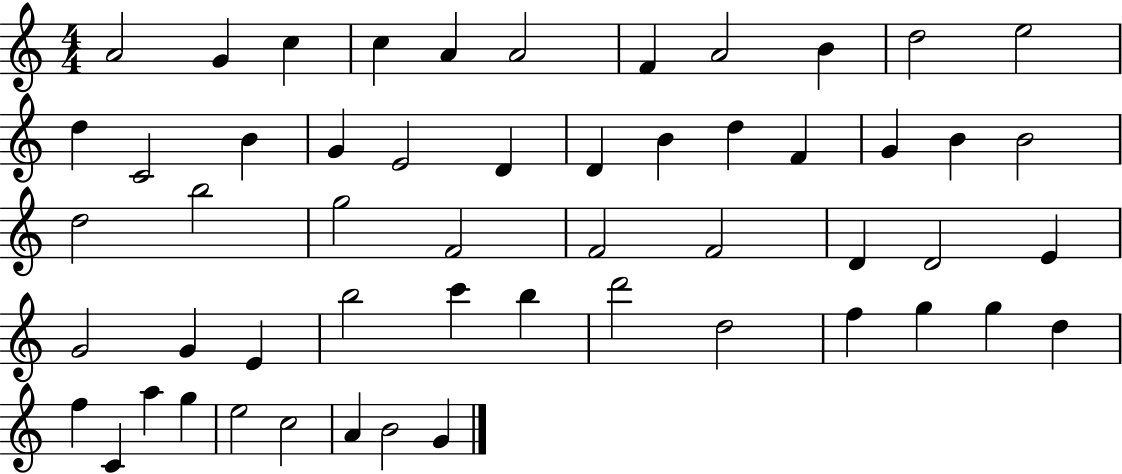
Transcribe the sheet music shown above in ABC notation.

X:1
T:
M:4/4
L:1/8
K:C
A4 G2 c2 | c2 A2 A4 | F2 A4 B2 | d4 e4 |
d2 C4 B2 | G2 E4 D2 | D2 B2 d2 F2 | G2 B2 B4 |
d4 b4 | g4 F4 | F4 F4 | D2 D4 E2 |
G4 G2 E2 | b4 c'2 b2 | d'4 d4 | f2 g2 g2 d2 |
f2 C2 a2 g2 | e4 c4 | A2 B4 G2 |]